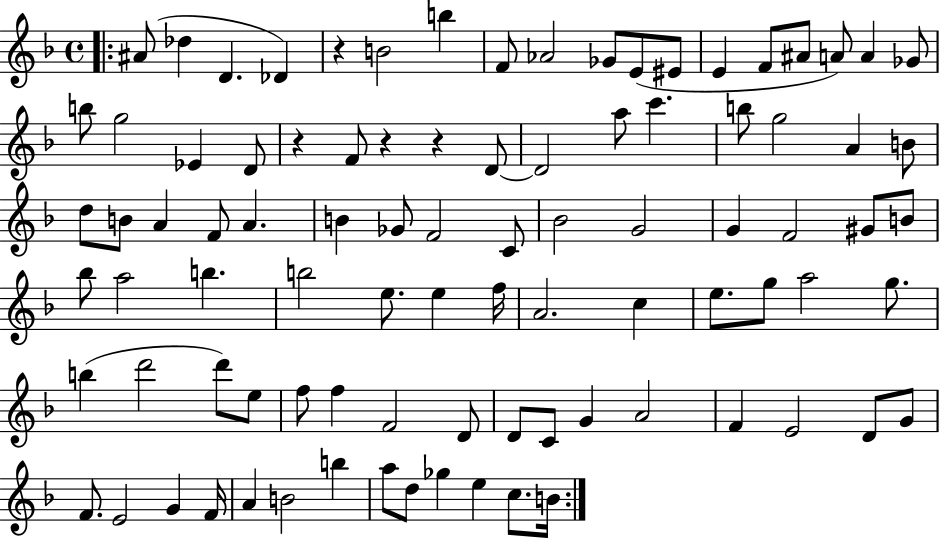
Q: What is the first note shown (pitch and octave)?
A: A#4